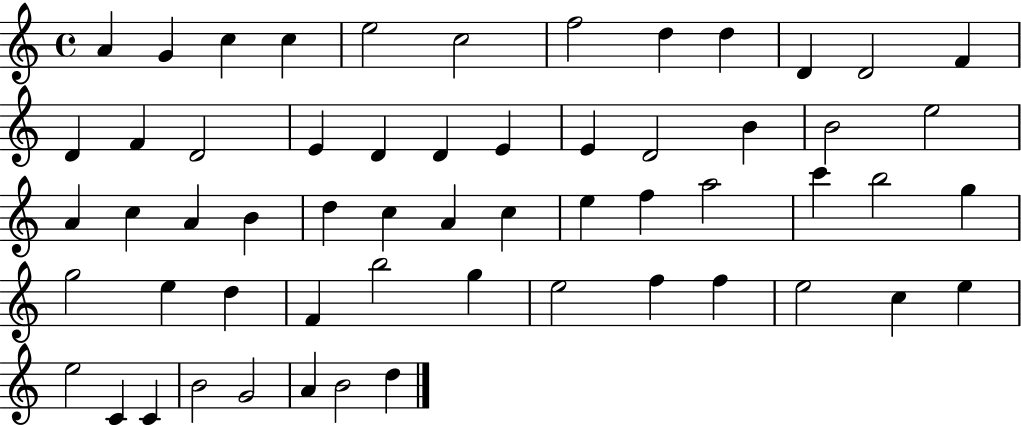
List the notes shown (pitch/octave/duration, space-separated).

A4/q G4/q C5/q C5/q E5/h C5/h F5/h D5/q D5/q D4/q D4/h F4/q D4/q F4/q D4/h E4/q D4/q D4/q E4/q E4/q D4/h B4/q B4/h E5/h A4/q C5/q A4/q B4/q D5/q C5/q A4/q C5/q E5/q F5/q A5/h C6/q B5/h G5/q G5/h E5/q D5/q F4/q B5/h G5/q E5/h F5/q F5/q E5/h C5/q E5/q E5/h C4/q C4/q B4/h G4/h A4/q B4/h D5/q